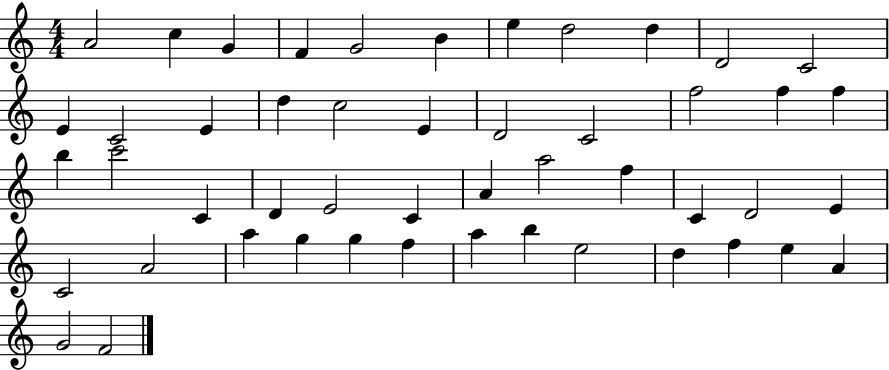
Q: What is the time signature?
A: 4/4